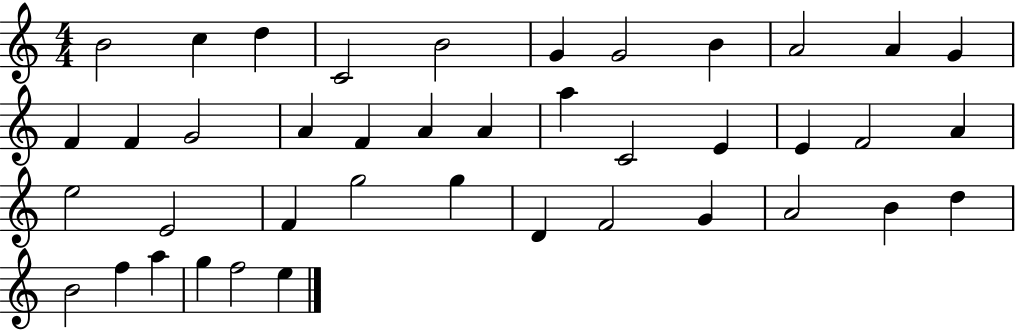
B4/h C5/q D5/q C4/h B4/h G4/q G4/h B4/q A4/h A4/q G4/q F4/q F4/q G4/h A4/q F4/q A4/q A4/q A5/q C4/h E4/q E4/q F4/h A4/q E5/h E4/h F4/q G5/h G5/q D4/q F4/h G4/q A4/h B4/q D5/q B4/h F5/q A5/q G5/q F5/h E5/q